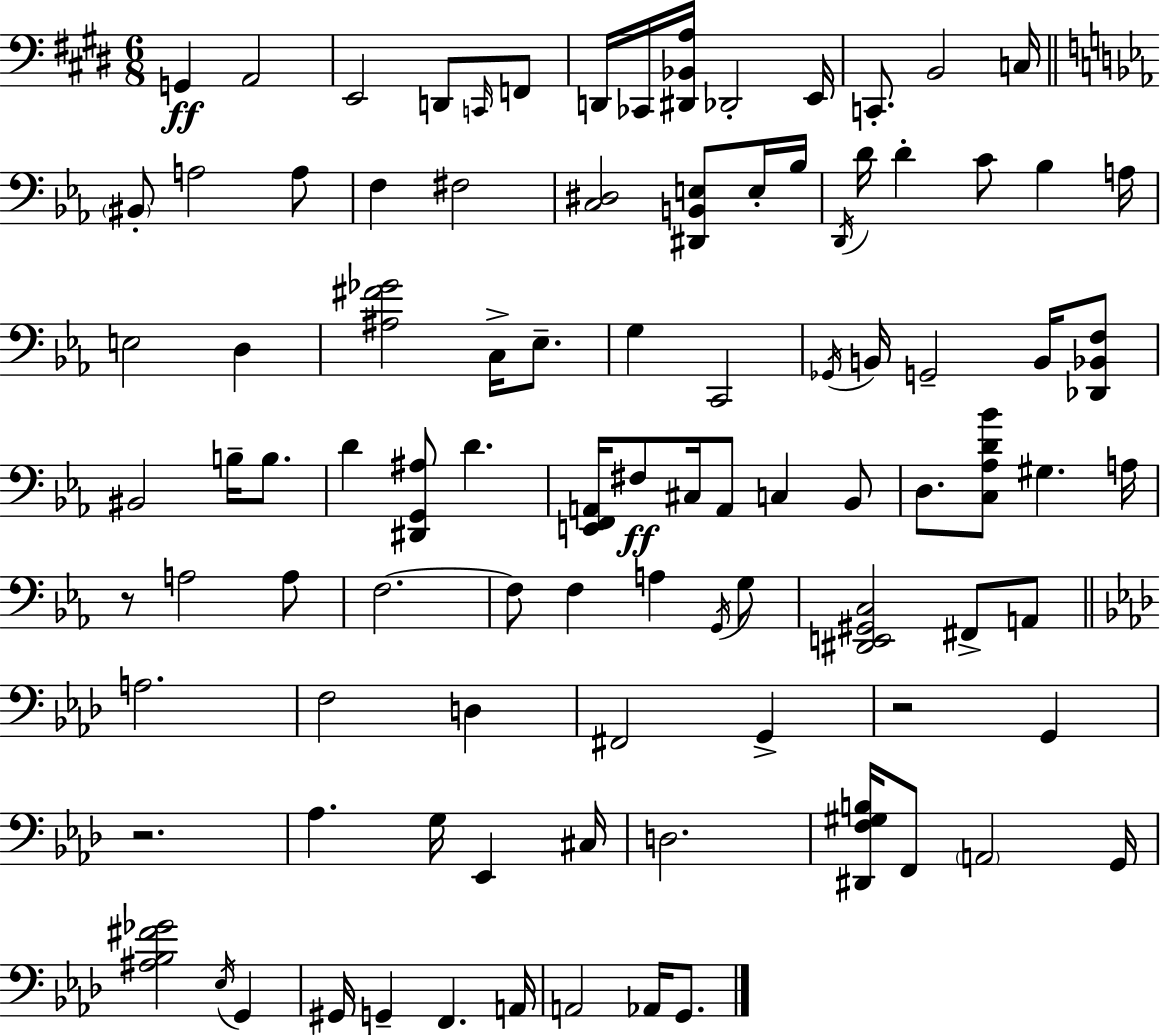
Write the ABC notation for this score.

X:1
T:
M:6/8
L:1/8
K:E clef=bass
!ff!=G,,2 A,,4 | E,,4 =D,, {=C,,/2} =F,, | =D,,/2 _C,,/2 [^D,,_B,,A,]/2 ._D,,4 E,,/2 | .=C,,3/2 B,,4 =C,/2 ||
K:Eb clef=bass
.^B,, =A,4 =A, | F,2 ^F,4 | [C,^D,]4 [^D,,=B,,=E,] .=E,/2 _B,/2 | {/D,,/2} D/2 .D2 C B,2 =A,/2 |
=E,4 D,2 | [^A,^F_G]4 !accent!C,/2 !tenuto!E,3/2 | G,2 C,,4 | {/_G,,/2} =B,,/2 !tenuto!=G,,4 =B,,/2 [_D,,_B,,F,] |
^B,,4 !tenuto!=B,/2 =B,3/2 | D2 [^D,,G,,^A,] =D3 | [=E,,F,,=A,,]/2 !ff!^F, ^C,/2 =A,, =C,2 B,, | D,3/2 [C,A,DB] ^G,3 =A,/2 |
z =A,4 =A, | F,6- | F, F,2 =A,2 {/G,,/2} G, | [^D,,=E,,^G,,C,]4 !accent!^F,, =A,, ||
K:Ab clef=bass
=A,6 | F,4 =D,2 | ^F,,4 !accent!G,,2 | z4 G,,2 |
z6 | A,3 G,/2 E,,2 ^C,/2 | =D,6 | [^D,,F,^G,=B,]/2 F,, =A,,4 =G,,/2 |
[^A,B,^F_G]4 {/E,/2} =G,,2 | ^G,,/2 !tenuto!=G,,2 F,,3 =A,,/2 | =A,,4 _A,,/2 G,,3/2 |]